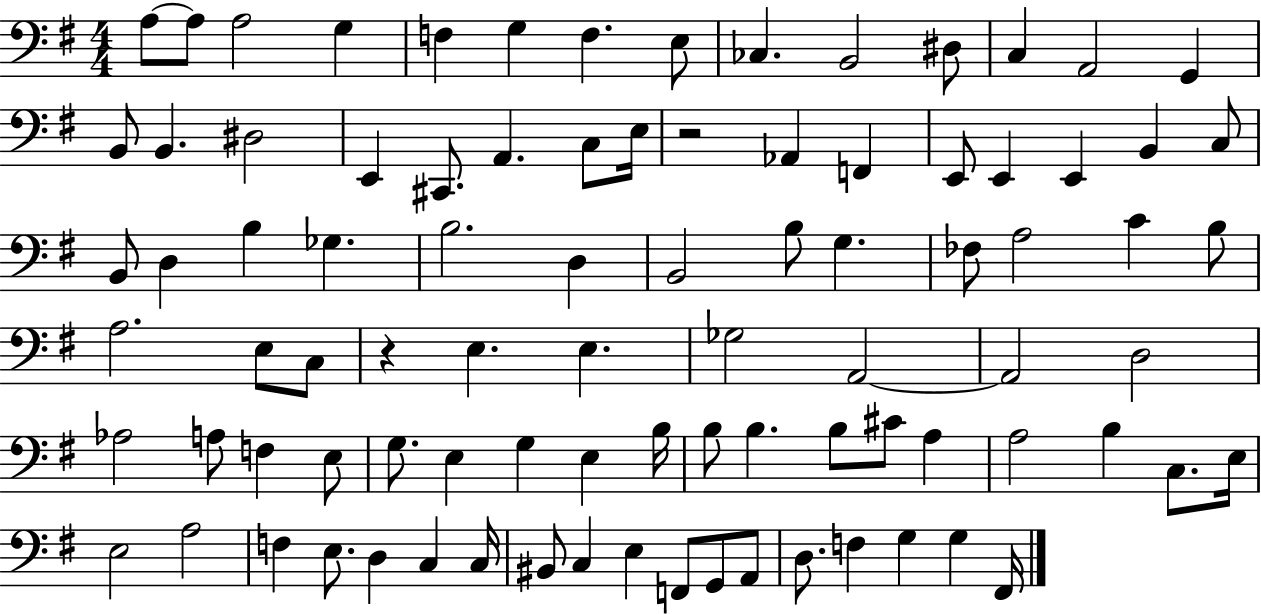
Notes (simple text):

A3/e A3/e A3/h G3/q F3/q G3/q F3/q. E3/e Cb3/q. B2/h D#3/e C3/q A2/h G2/q B2/e B2/q. D#3/h E2/q C#2/e. A2/q. C3/e E3/s R/h Ab2/q F2/q E2/e E2/q E2/q B2/q C3/e B2/e D3/q B3/q Gb3/q. B3/h. D3/q B2/h B3/e G3/q. Fb3/e A3/h C4/q B3/e A3/h. E3/e C3/e R/q E3/q. E3/q. Gb3/h A2/h A2/h D3/h Ab3/h A3/e F3/q E3/e G3/e. E3/q G3/q E3/q B3/s B3/e B3/q. B3/e C#4/e A3/q A3/h B3/q C3/e. E3/s E3/h A3/h F3/q E3/e. D3/q C3/q C3/s B#2/e C3/q E3/q F2/e G2/e A2/e D3/e. F3/q G3/q G3/q F#2/s